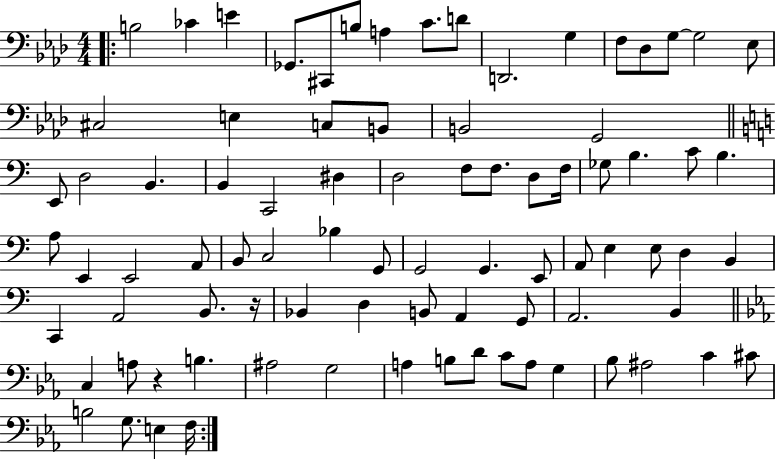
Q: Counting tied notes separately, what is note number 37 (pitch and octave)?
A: B3